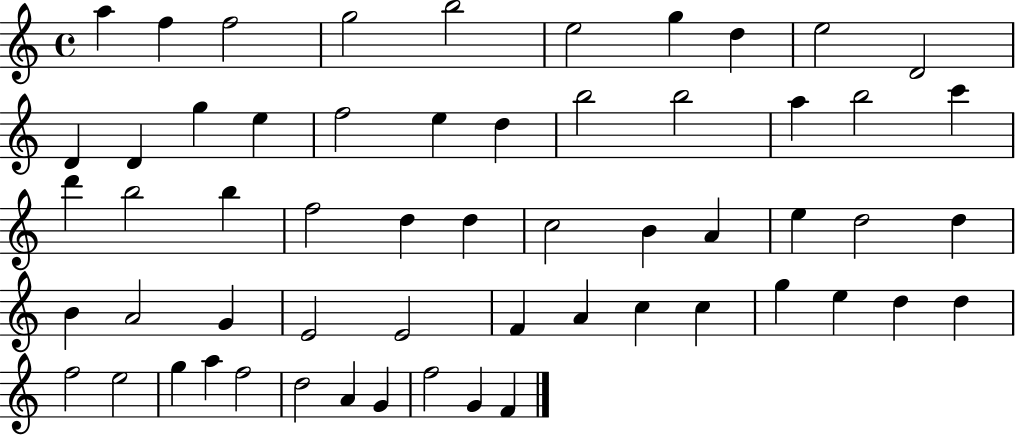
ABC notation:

X:1
T:
M:C
L:1/8
K:C
a2 f2 f4 | g4 b4 | e4 g2 d2 | e4 D4 |
D2 D2 g2 e2 | f4 e2 d2 | b4 b4 | a2 b4 c'2 |
d'2 b4 b2 | f4 d2 d2 | c4 B2 A2 | e2 d4 d2 |
B2 A4 G2 | E4 E4 | F2 A2 c2 c2 | g2 e2 d2 d2 |
f4 e4 | g2 a2 f4 | d4 A2 G2 | f4 G2 F2 |]